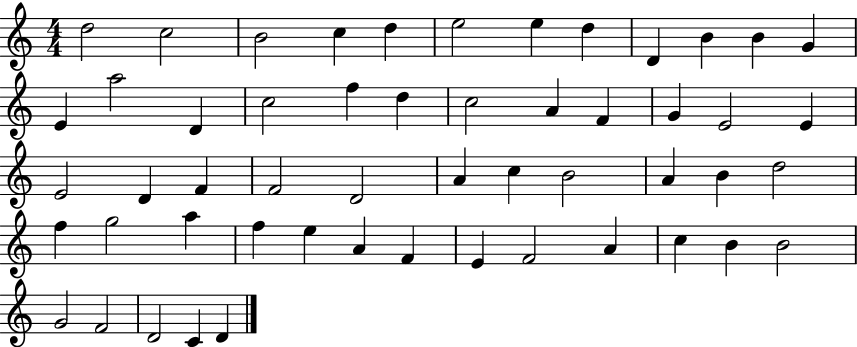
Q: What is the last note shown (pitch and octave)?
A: D4